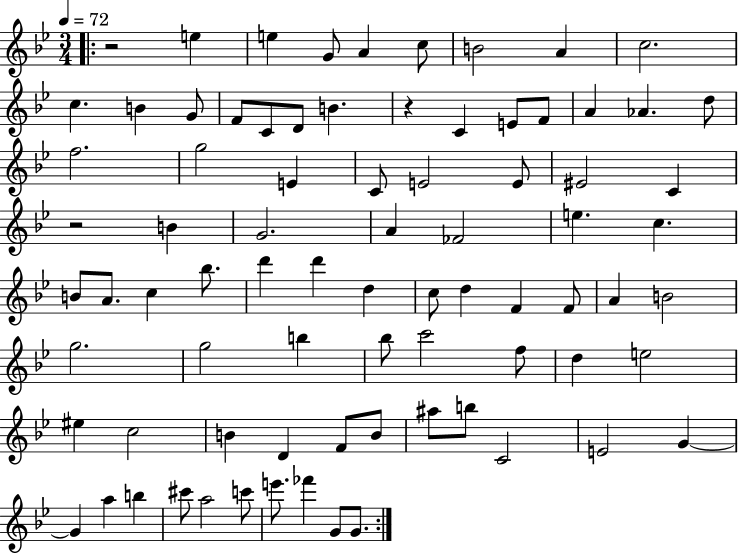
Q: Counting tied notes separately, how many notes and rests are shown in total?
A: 80